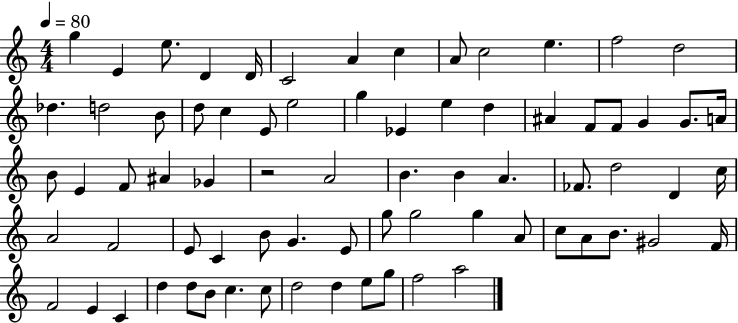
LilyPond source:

{
  \clef treble
  \numericTimeSignature
  \time 4/4
  \key c \major
  \tempo 4 = 80
  g''4 e'4 e''8. d'4 d'16 | c'2 a'4 c''4 | a'8 c''2 e''4. | f''2 d''2 | \break des''4. d''2 b'8 | d''8 c''4 e'8 e''2 | g''4 ees'4 e''4 d''4 | ais'4 f'8 f'8 g'4 g'8. a'16 | \break b'8 e'4 f'8 ais'4 ges'4 | r2 a'2 | b'4. b'4 a'4. | fes'8. d''2 d'4 c''16 | \break a'2 f'2 | e'8 c'4 b'8 g'4. e'8 | g''8 g''2 g''4 a'8 | c''8 a'8 b'8. gis'2 f'16 | \break f'2 e'4 c'4 | d''4 d''8 b'8 c''4. c''8 | d''2 d''4 e''8 g''8 | f''2 a''2 | \break \bar "|."
}